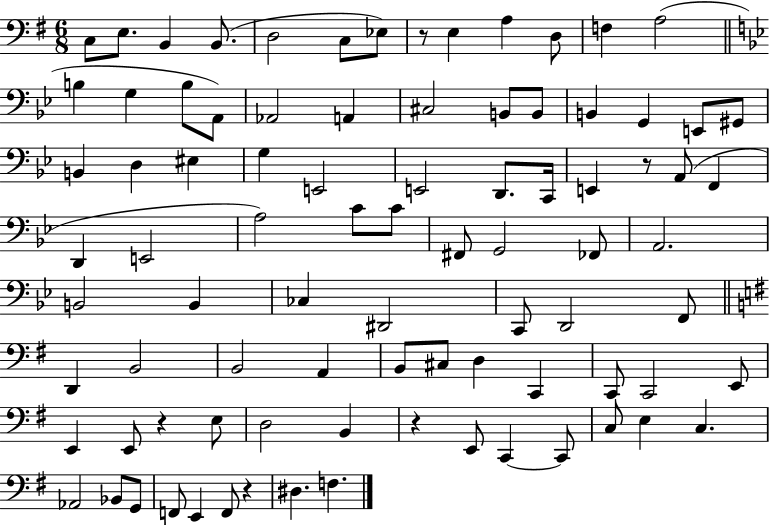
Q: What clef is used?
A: bass